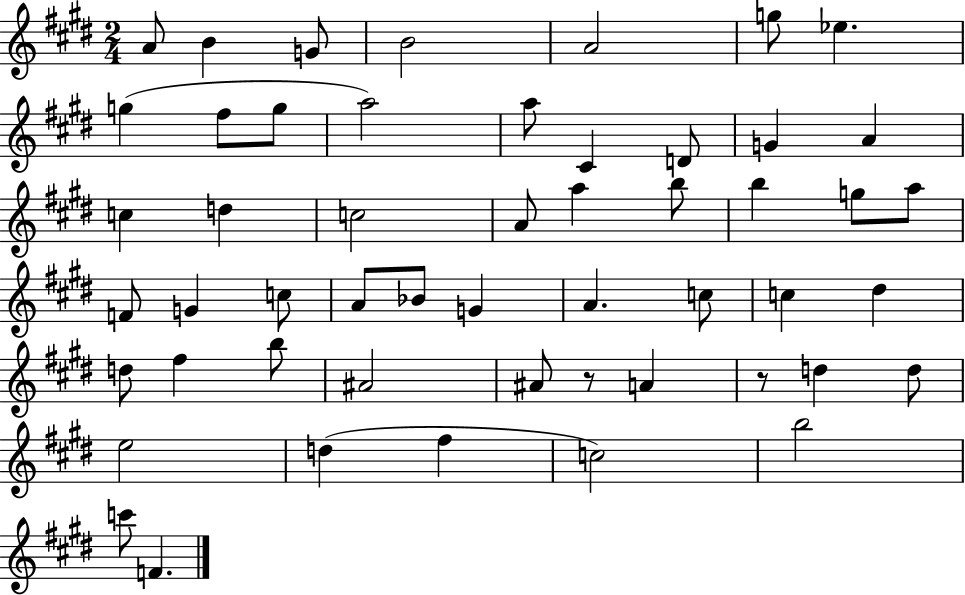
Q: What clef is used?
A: treble